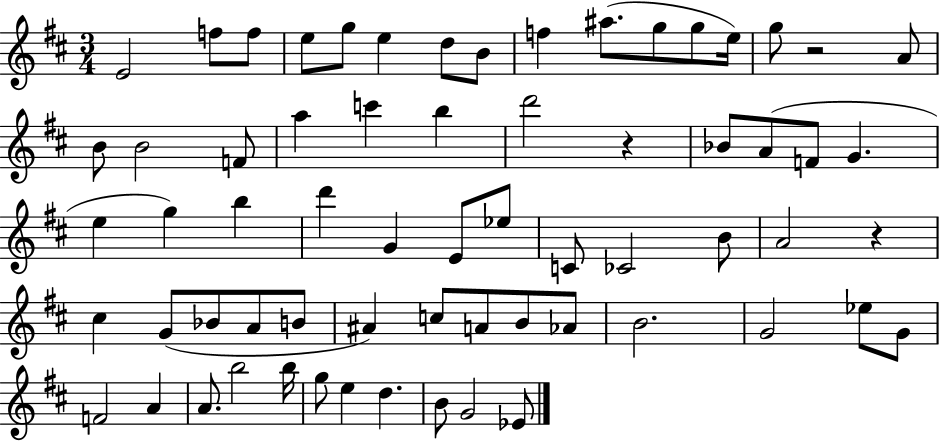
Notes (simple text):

E4/h F5/e F5/e E5/e G5/e E5/q D5/e B4/e F5/q A#5/e. G5/e G5/e E5/s G5/e R/h A4/e B4/e B4/h F4/e A5/q C6/q B5/q D6/h R/q Bb4/e A4/e F4/e G4/q. E5/q G5/q B5/q D6/q G4/q E4/e Eb5/e C4/e Cb4/h B4/e A4/h R/q C#5/q G4/e Bb4/e A4/e B4/e A#4/q C5/e A4/e B4/e Ab4/e B4/h. G4/h Eb5/e G4/e F4/h A4/q A4/e. B5/h B5/s G5/e E5/q D5/q. B4/e G4/h Eb4/e